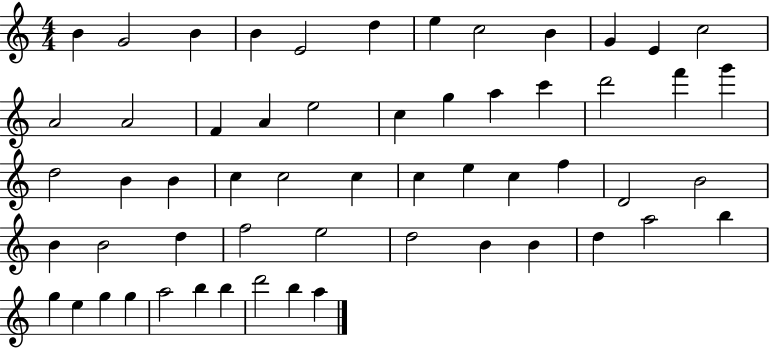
B4/q G4/h B4/q B4/q E4/h D5/q E5/q C5/h B4/q G4/q E4/q C5/h A4/h A4/h F4/q A4/q E5/h C5/q G5/q A5/q C6/q D6/h F6/q G6/q D5/h B4/q B4/q C5/q C5/h C5/q C5/q E5/q C5/q F5/q D4/h B4/h B4/q B4/h D5/q F5/h E5/h D5/h B4/q B4/q D5/q A5/h B5/q G5/q E5/q G5/q G5/q A5/h B5/q B5/q D6/h B5/q A5/q